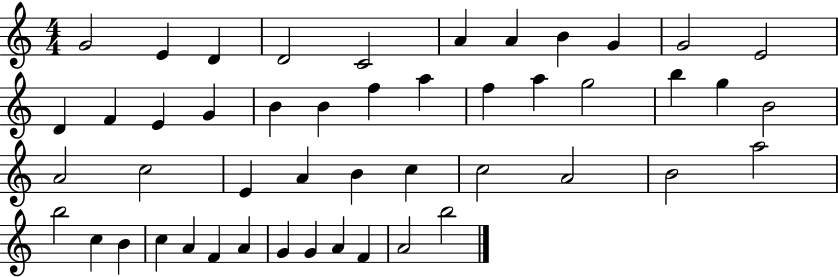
{
  \clef treble
  \numericTimeSignature
  \time 4/4
  \key c \major
  g'2 e'4 d'4 | d'2 c'2 | a'4 a'4 b'4 g'4 | g'2 e'2 | \break d'4 f'4 e'4 g'4 | b'4 b'4 f''4 a''4 | f''4 a''4 g''2 | b''4 g''4 b'2 | \break a'2 c''2 | e'4 a'4 b'4 c''4 | c''2 a'2 | b'2 a''2 | \break b''2 c''4 b'4 | c''4 a'4 f'4 a'4 | g'4 g'4 a'4 f'4 | a'2 b''2 | \break \bar "|."
}